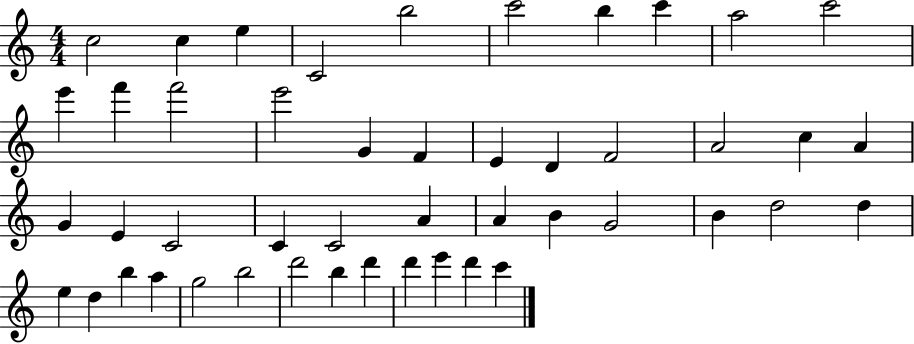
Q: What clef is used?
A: treble